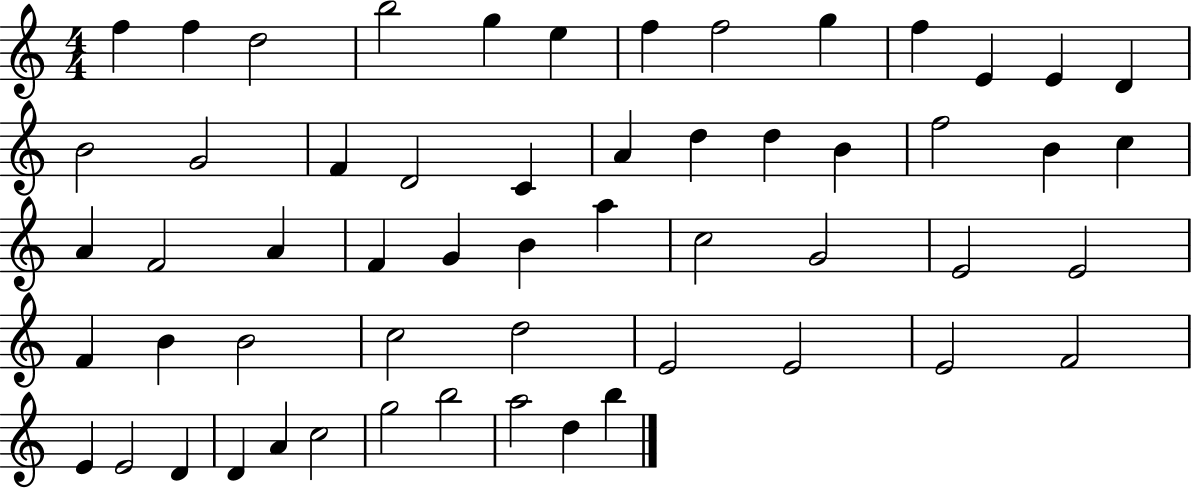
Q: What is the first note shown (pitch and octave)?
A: F5